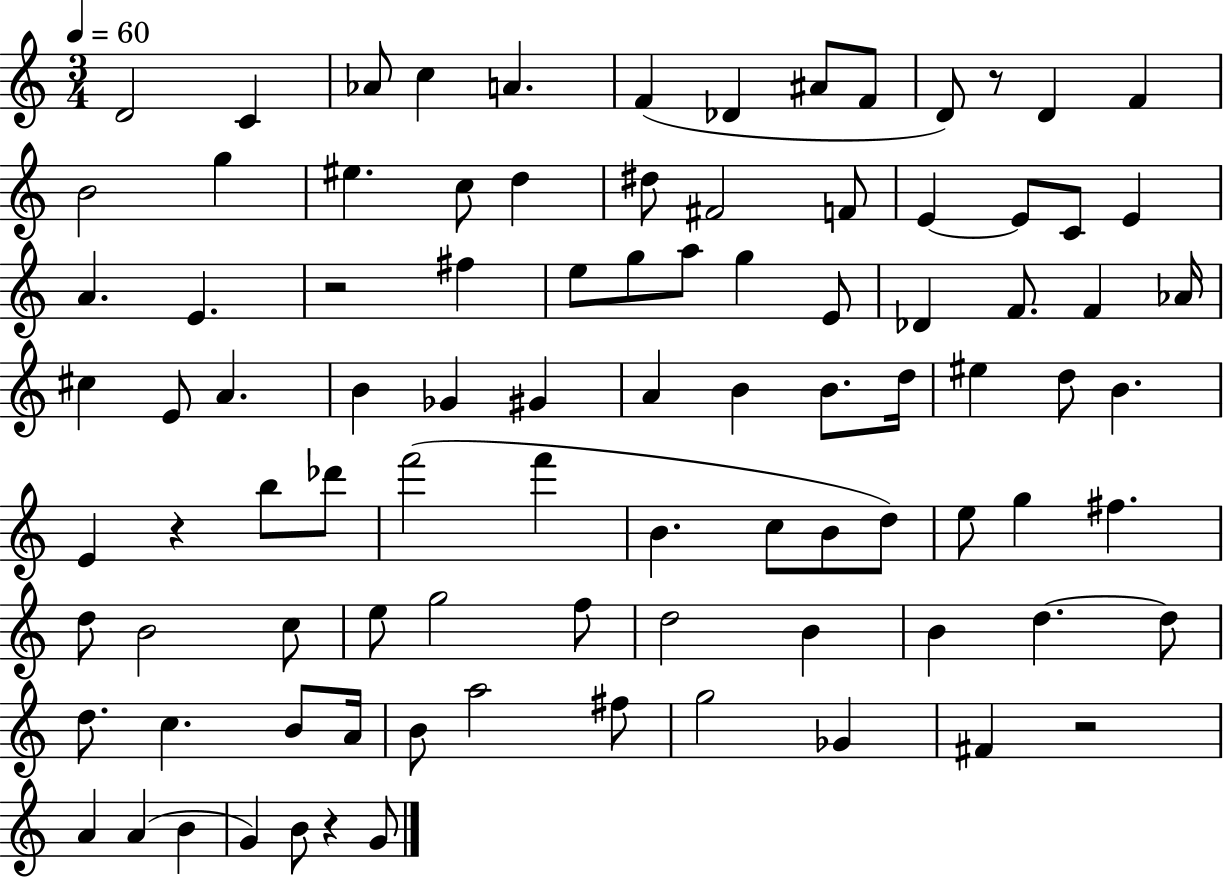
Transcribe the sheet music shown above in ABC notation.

X:1
T:
M:3/4
L:1/8
Q:1/4=60
K:C
D4 C2 | _A c2 =A3 | (F2 _D2 ^A F | D) z D2 F2 |
B4 g2 | ^e3 c d2 | ^d ^F4 =F | E2- E C E2 |
A3 E3 | z4 ^f2 | e g a g2 E | _D2 F3/2 F2 _A/2 |
^c2 E A3 | B2 _G2 ^G2 | A2 B2 B3/2 d/2 | ^e2 d B3 |
E2 z2 b _d' | (f'4 f'2 | B3 c B d) | e g2 ^f3 |
d B4 c | e g4 f | d4 B2 | B2 d3- d |
d3/2 c3 B A/2 | B a4 ^f | g4 _G2 | ^F2 z4 |
A2 (A2 B2 | G2) B z2 G |]